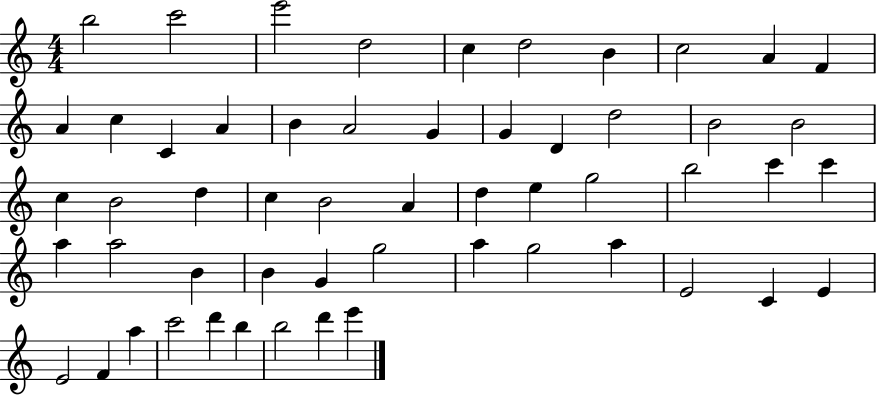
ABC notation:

X:1
T:
M:4/4
L:1/8
K:C
b4 c'4 | e'4 d4 | c2 d4 B2 | c4 A2 F2 |
A2 c2 C2 A2 | B2 A4 G2 | G2 D2 d4 | B4 B4 |
c2 B4 d2 | c2 B4 A2 | d2 e2 g4 | b4 c'2 c'2 |
a2 a4 B2 | B2 G2 g4 | a2 g4 a2 | E4 C2 E2 |
E4 F2 a2 | c'4 d'2 b2 | b4 d'2 e'2 |]